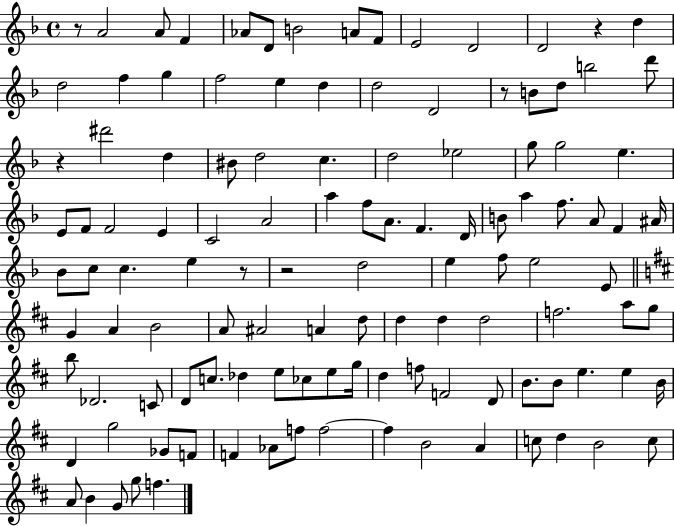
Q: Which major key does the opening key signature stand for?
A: F major